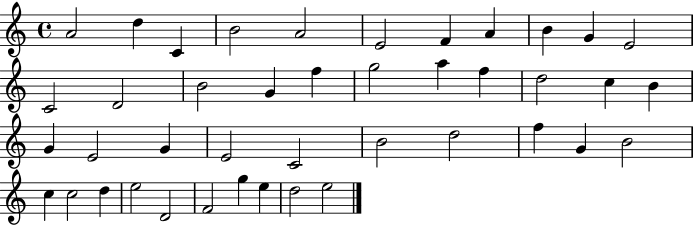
A4/h D5/q C4/q B4/h A4/h E4/h F4/q A4/q B4/q G4/q E4/h C4/h D4/h B4/h G4/q F5/q G5/h A5/q F5/q D5/h C5/q B4/q G4/q E4/h G4/q E4/h C4/h B4/h D5/h F5/q G4/q B4/h C5/q C5/h D5/q E5/h D4/h F4/h G5/q E5/q D5/h E5/h